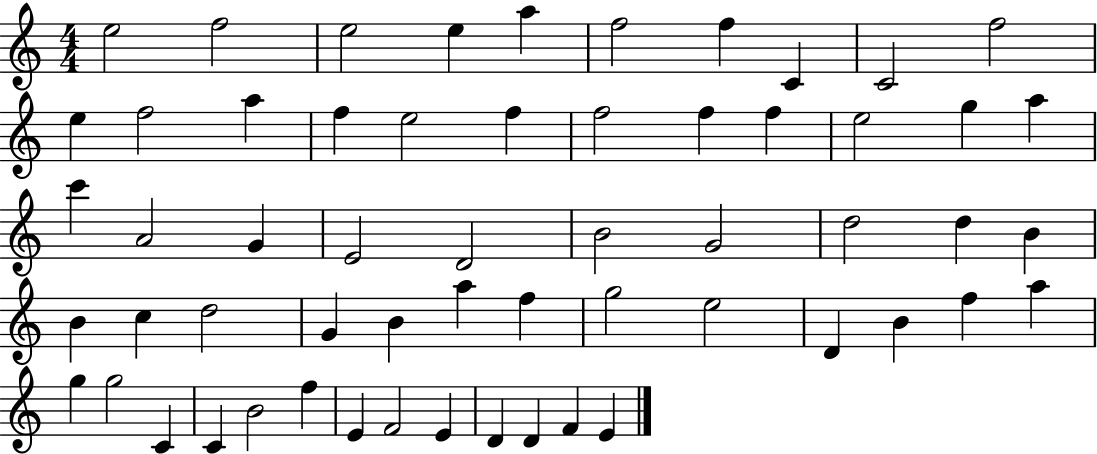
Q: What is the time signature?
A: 4/4